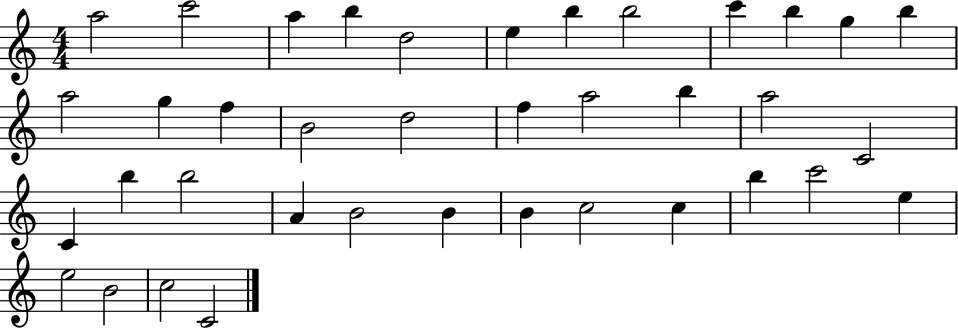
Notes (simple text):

A5/h C6/h A5/q B5/q D5/h E5/q B5/q B5/h C6/q B5/q G5/q B5/q A5/h G5/q F5/q B4/h D5/h F5/q A5/h B5/q A5/h C4/h C4/q B5/q B5/h A4/q B4/h B4/q B4/q C5/h C5/q B5/q C6/h E5/q E5/h B4/h C5/h C4/h